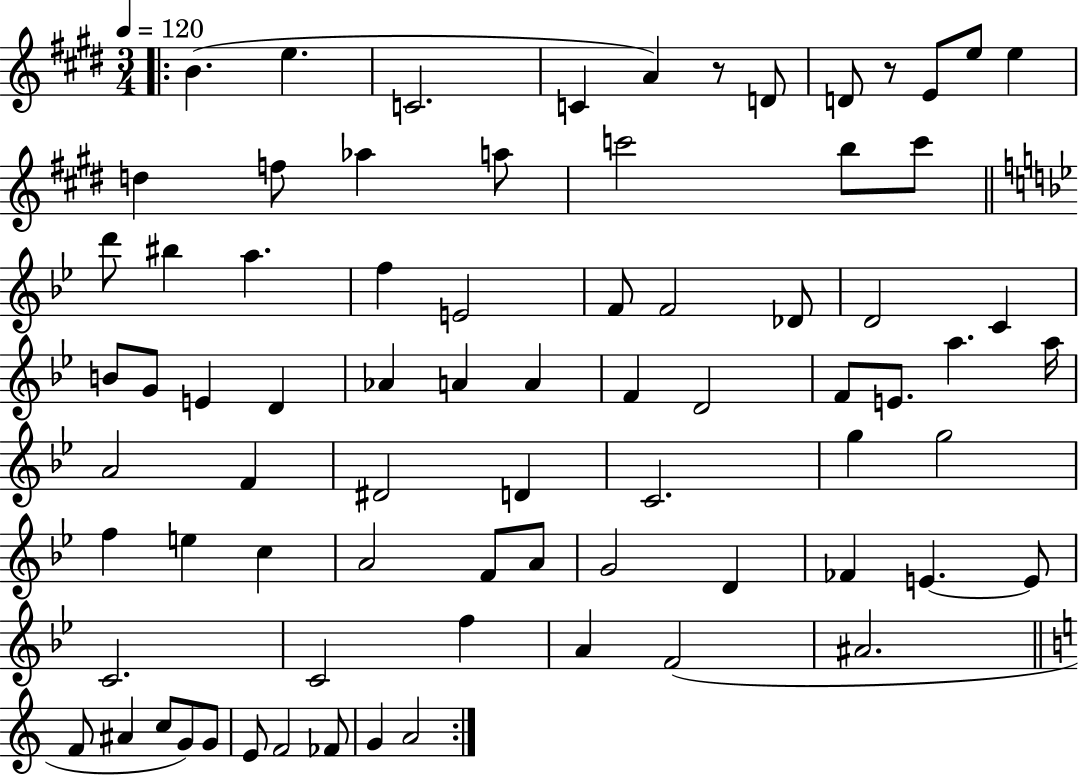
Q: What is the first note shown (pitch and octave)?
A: B4